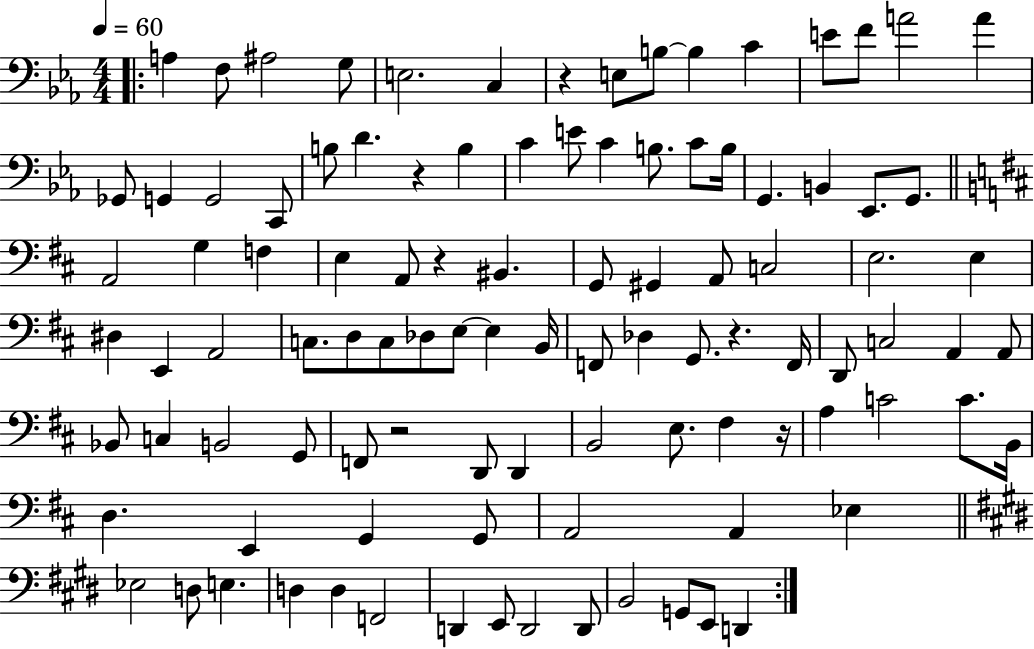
A3/q F3/e A#3/h G3/e E3/h. C3/q R/q E3/e B3/e B3/q C4/q E4/e F4/e A4/h A4/q Gb2/e G2/q G2/h C2/e B3/e D4/q. R/q B3/q C4/q E4/e C4/q B3/e. C4/e B3/s G2/q. B2/q Eb2/e. G2/e. A2/h G3/q F3/q E3/q A2/e R/q B#2/q. G2/e G#2/q A2/e C3/h E3/h. E3/q D#3/q E2/q A2/h C3/e. D3/e C3/e Db3/e E3/e E3/q B2/s F2/e Db3/q G2/e. R/q. F2/s D2/e C3/h A2/q A2/e Bb2/e C3/q B2/h G2/e F2/e R/h D2/e D2/q B2/h E3/e. F#3/q R/s A3/q C4/h C4/e. B2/s D3/q. E2/q G2/q G2/e A2/h A2/q Eb3/q Eb3/h D3/e E3/q. D3/q D3/q F2/h D2/q E2/e D2/h D2/e B2/h G2/e E2/e D2/q